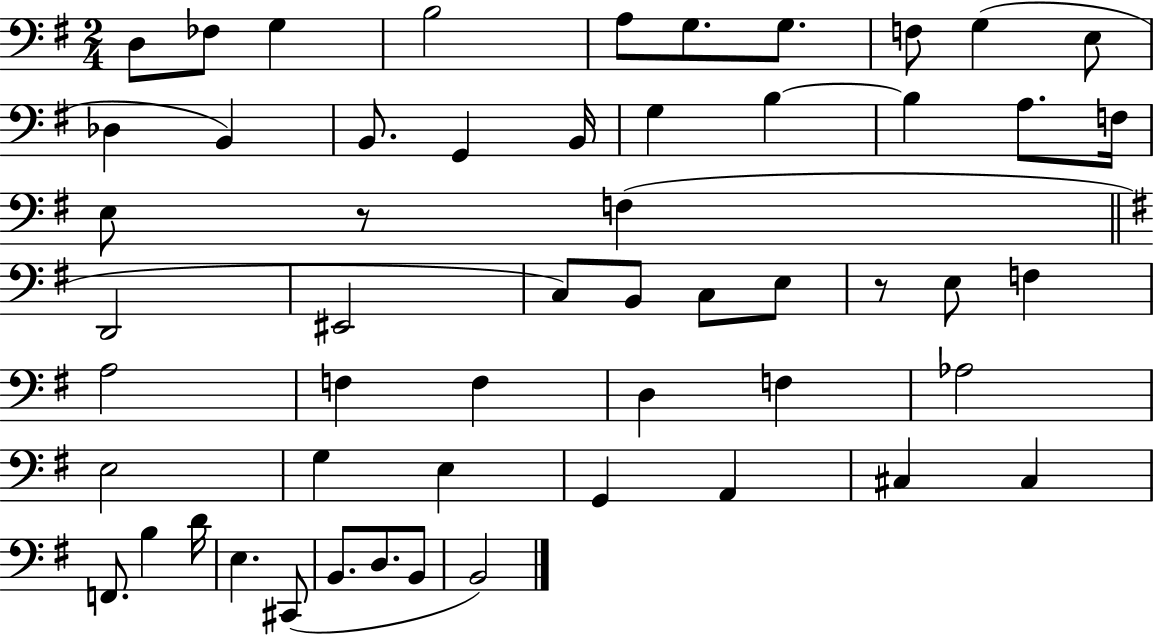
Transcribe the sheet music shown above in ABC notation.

X:1
T:
M:2/4
L:1/8
K:G clef=bass
D, _F, G,2 | B,4 | A, G,3/2 G,3/2 | =F, (G,2 E, |
_D,2 B,,2) | B,,3/2 G,,2 B,,/2 | G,2 B,2- | B,2 A,3/2 =F,/2 |
E, z (=F,2 ||
K:G clef=bass
D,,4 | ^E,,4 | C,) B,, C, E, | z E, =F,2 |
A,4 | =F,2 =F,2 | D,2 =F,2 | _A,4 |
E,4 | G,2 E,2 | G,,2 A,,2 | ^C,2 ^C,2 |
=F,,3/2 B,2 D/2 | E,3 (^C,, | B,,3/2 D,3/2 B,, | B,,4) |]